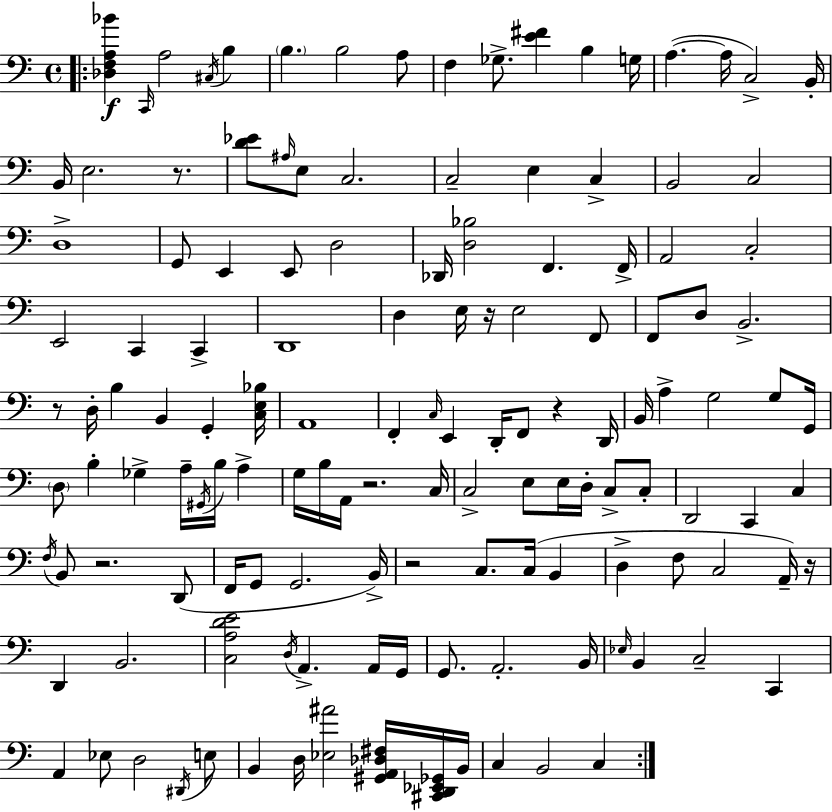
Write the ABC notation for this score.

X:1
T:
M:C
L:1/8
K:Am clef=bass
|: !f![_D,F,A,_B]2 {C,,/2} A,4 {/^C,/2} =B,2 | B,3 B,4 A, | F,2 !accent!_G,3/2 [E^F]2 B,2 =G,/2 | (A,3- A,/2 !accent!C,4) .B,,/2 |
B,,/2 E,6 z3/2 | [D_E] {^A,/2} =E, C,6 | !tenuto!C,4 E,2 !accent!C,2 | B,,4 C,4 |
!accent!D,8 | G,, E,,2 E,, D,4 | _D,,/2 [=D,_B,]4 F,,3 !accent!F,,/2 | A,,4 .C,4 |
E,,4 C,,2 !accent!C,,2 | D,,8 | D,2 E,/2 z/2 E,4 F,, | F,, D, !accent!B,,6 |
z .D,/2 B,2 B,,2 .G,,2 [C,E,_B,]/2 | A,,8 | .F,,2 {C,/2} E,,2 .D,,/2 F,, z2 D,,/2 | B,,/2 !accent!A,2 G,4 G, G,,/2 |
D, .B,2 !accent!_G,2 !tenuto!A,/2 {/^G,,/2} B,/2 !accent!A,2 | G,/2 B,/2 A,,/2 z6 C,/2 | !accent!C,4 E, E,/2 .D,/2 !accent!C, .C, | D,,4 C,,2 C,2 |
{/F,/2} B,, z6 (D,, | F,,/2 G,, G,,6 !accent!B,,/2) | z4 C,3/2 (C,/2 B,,2 | !accent!D,2 F, C,4 !tenuto!A,,/2) z/2 |
D,,2 B,,6 | [C,A,DE]4 {/D,/2} !accent!A,,3 A,,/2 G,,/2 | G,,3/2 .A,,6 B,,/2 | {_E,/2} B,,2 !tenuto!C,4 C,,2 |
A,,2 _E, D,4 {/^D,,/2} =E, | B,,2 D,/2 [_E,^A]4 [^G,,=A,,_D,^F,]/2 [^C,,=D,,_E,,_G,,]/2 B,,/2 | C,2 B,,4 C,2 :|